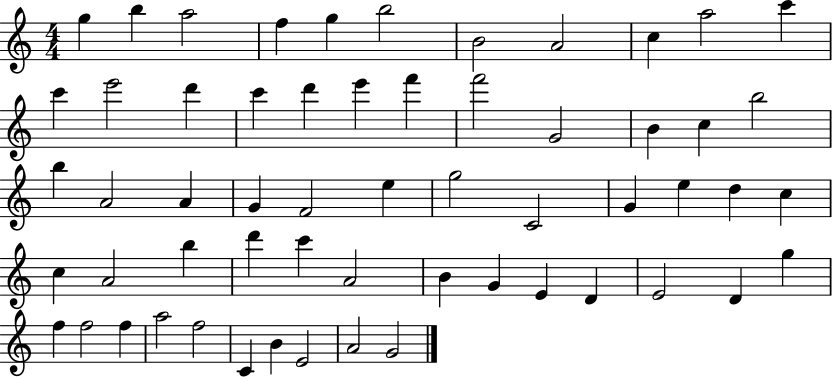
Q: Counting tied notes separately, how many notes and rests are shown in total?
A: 58